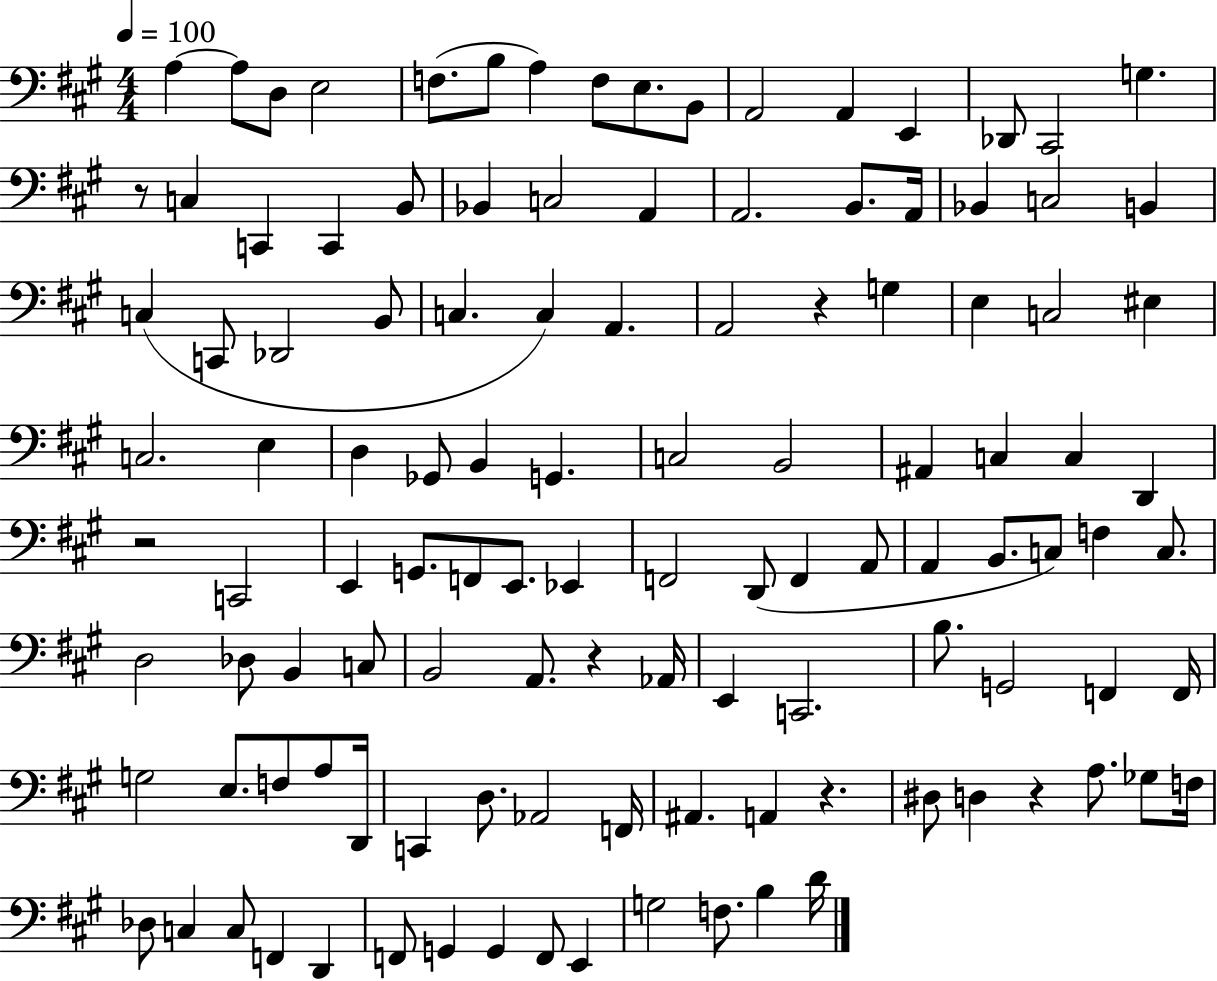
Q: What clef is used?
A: bass